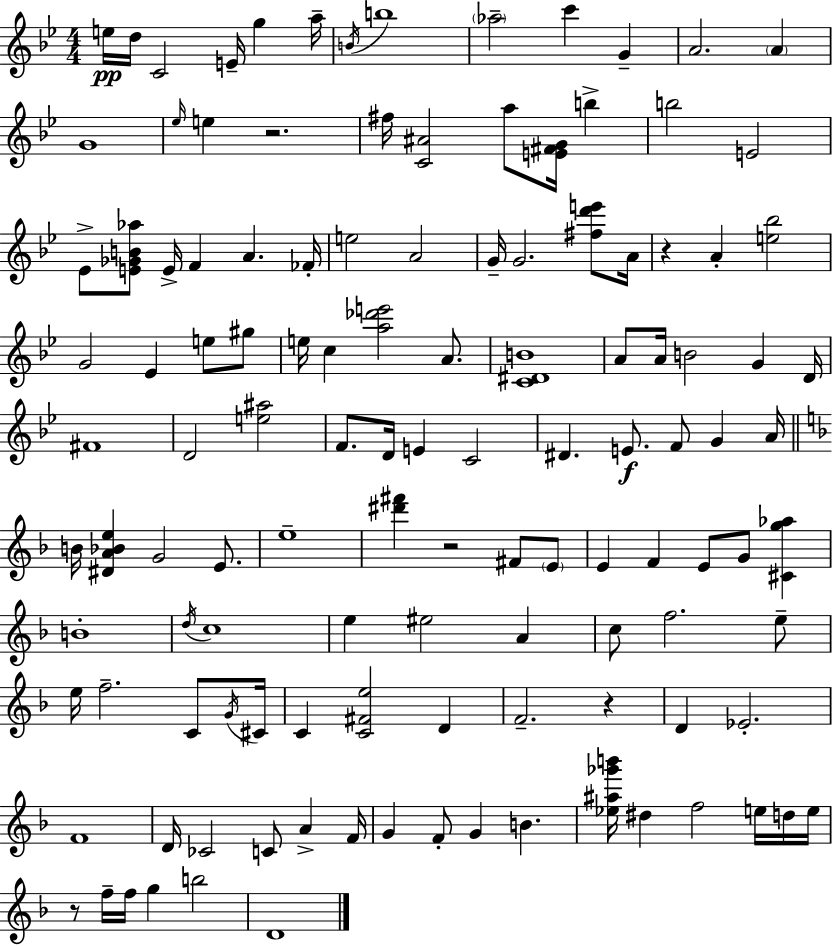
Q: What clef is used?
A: treble